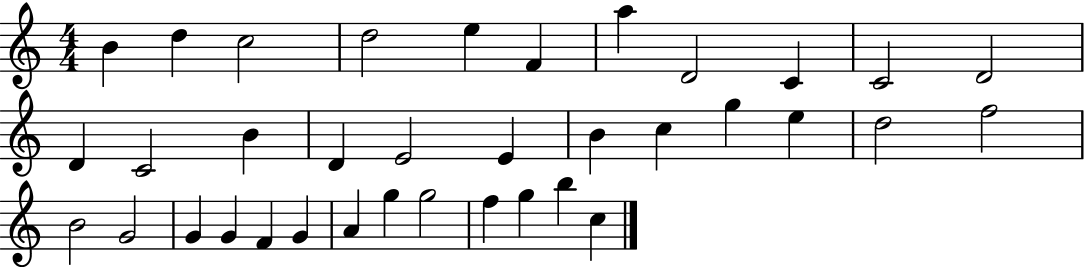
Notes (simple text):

B4/q D5/q C5/h D5/h E5/q F4/q A5/q D4/h C4/q C4/h D4/h D4/q C4/h B4/q D4/q E4/h E4/q B4/q C5/q G5/q E5/q D5/h F5/h B4/h G4/h G4/q G4/q F4/q G4/q A4/q G5/q G5/h F5/q G5/q B5/q C5/q